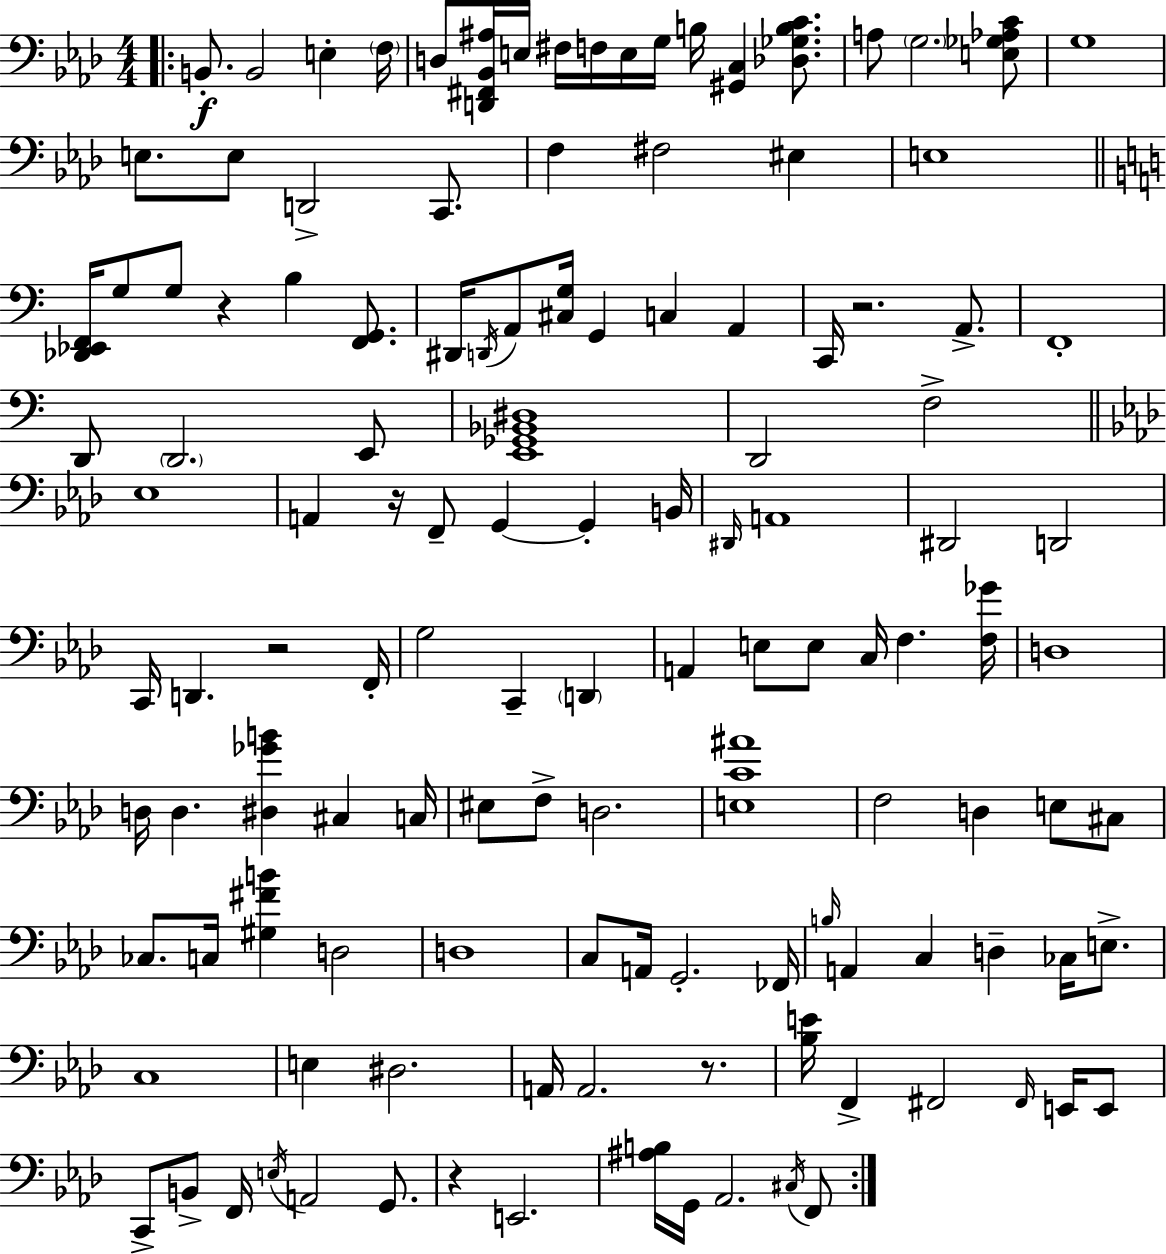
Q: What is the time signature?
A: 4/4